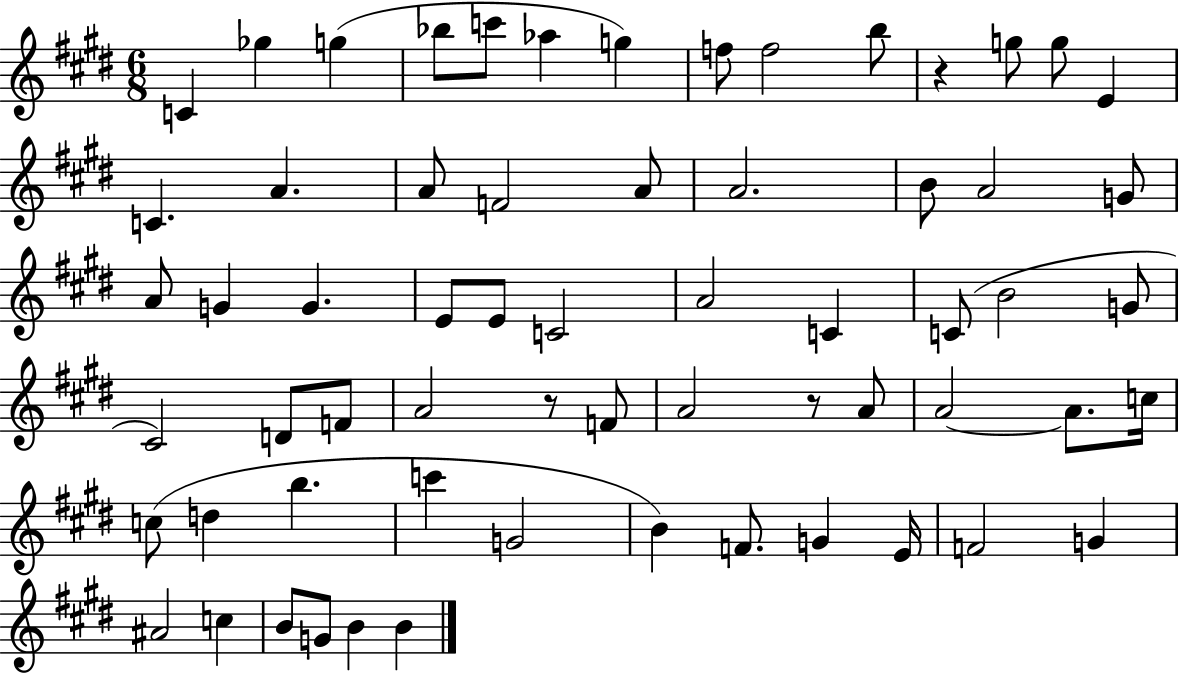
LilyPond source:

{
  \clef treble
  \numericTimeSignature
  \time 6/8
  \key e \major
  c'4 ges''4 g''4( | bes''8 c'''8 aes''4 g''4) | f''8 f''2 b''8 | r4 g''8 g''8 e'4 | \break c'4. a'4. | a'8 f'2 a'8 | a'2. | b'8 a'2 g'8 | \break a'8 g'4 g'4. | e'8 e'8 c'2 | a'2 c'4 | c'8( b'2 g'8 | \break cis'2) d'8 f'8 | a'2 r8 f'8 | a'2 r8 a'8 | a'2~ a'8. c''16 | \break c''8( d''4 b''4. | c'''4 g'2 | b'4) f'8. g'4 e'16 | f'2 g'4 | \break ais'2 c''4 | b'8 g'8 b'4 b'4 | \bar "|."
}